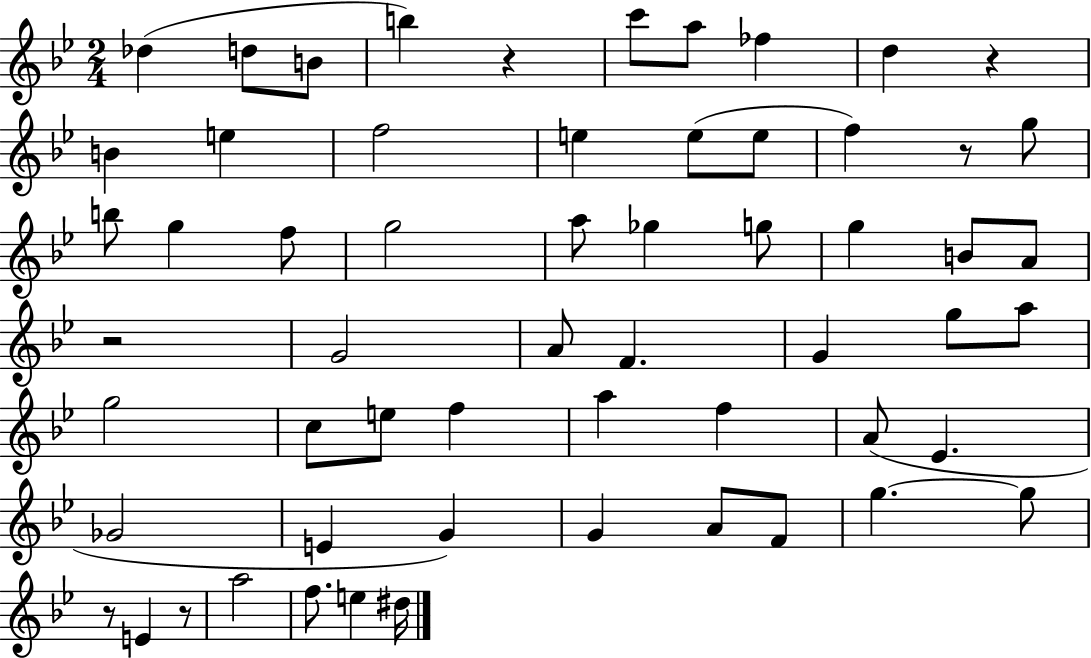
X:1
T:
M:2/4
L:1/8
K:Bb
(_d2 =d =B | =b2) z2 | c' a _f2 | d2 z2 |
=B2 =e2 | f4 | =e2 (=e =e | f2) z g |
=b g2 f | g4 | a _g2 =g | g2 =B A |
z4 | G4 | A F3 | G2 g a |
g4 | c =e f2 | a2 f2 | (A E3 |
_G4 | =E2 G2) | G2 A F | g3- g |
z =E2 z | a4 | f3/2 =e2 ^d/2 |]